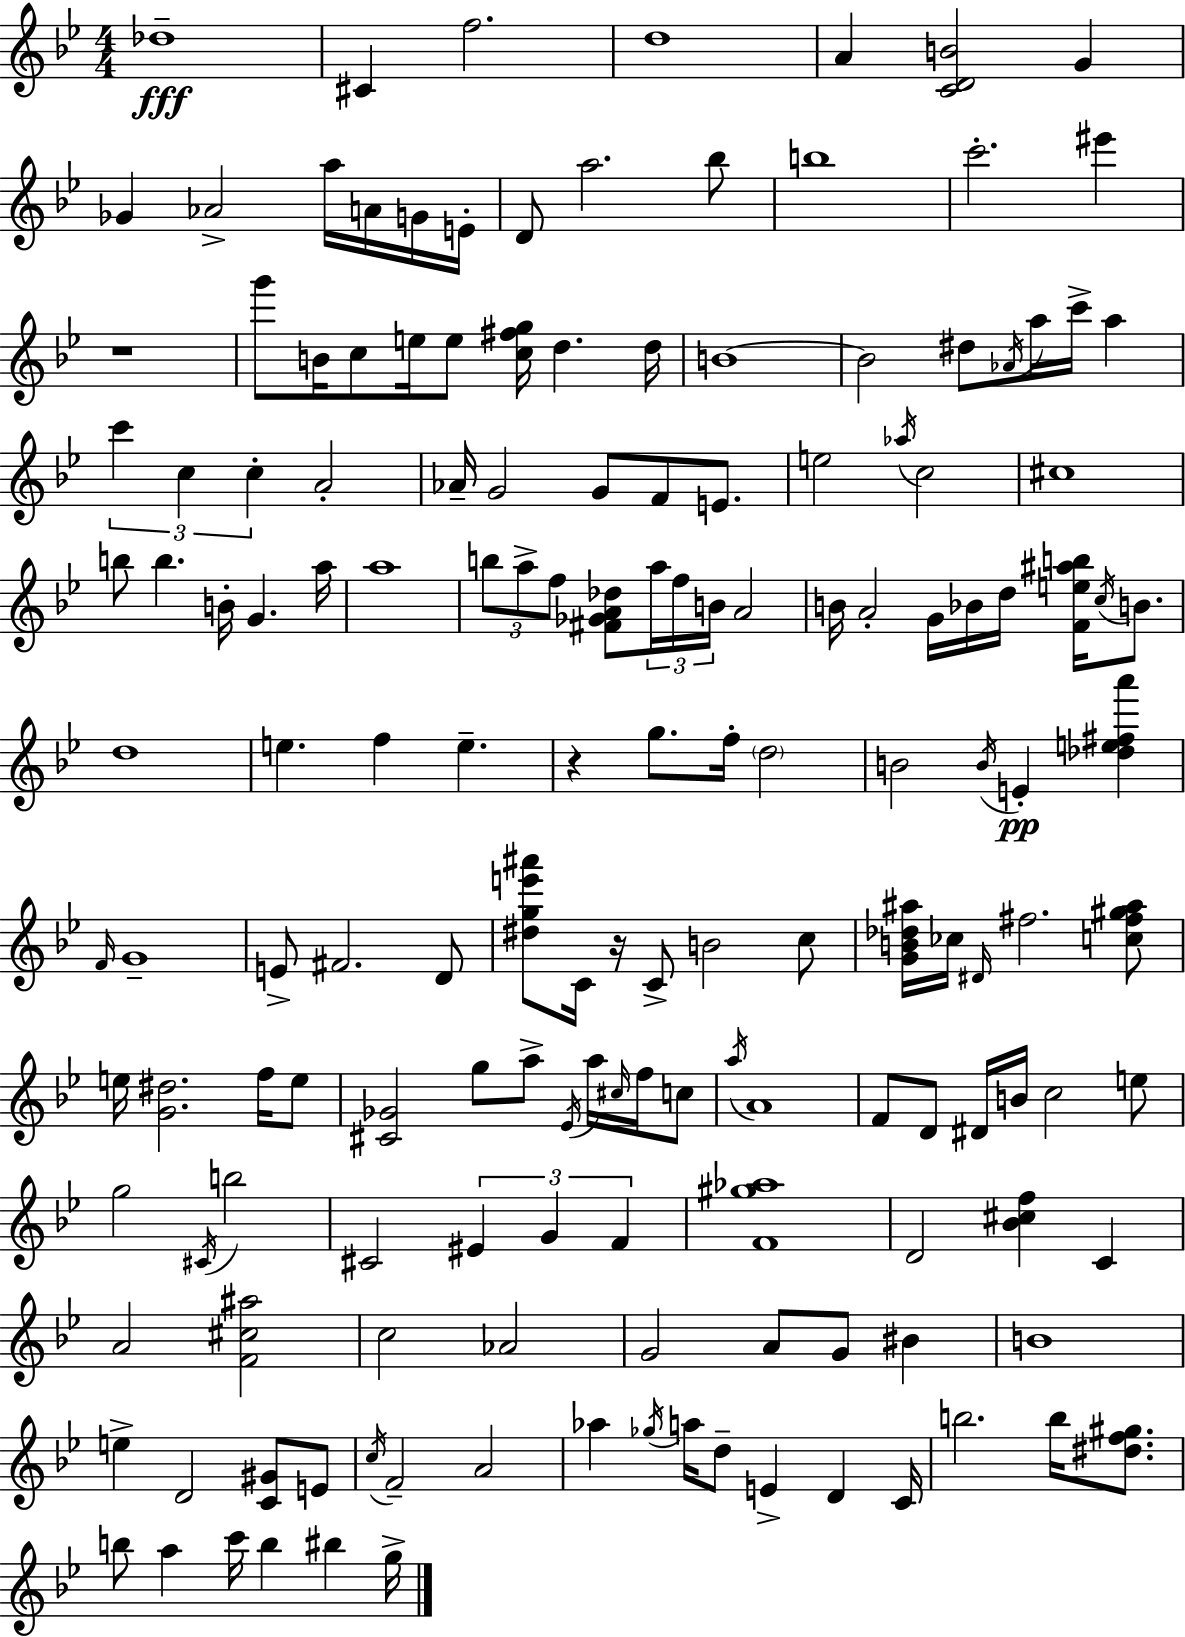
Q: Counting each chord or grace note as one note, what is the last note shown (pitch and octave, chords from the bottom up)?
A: G5